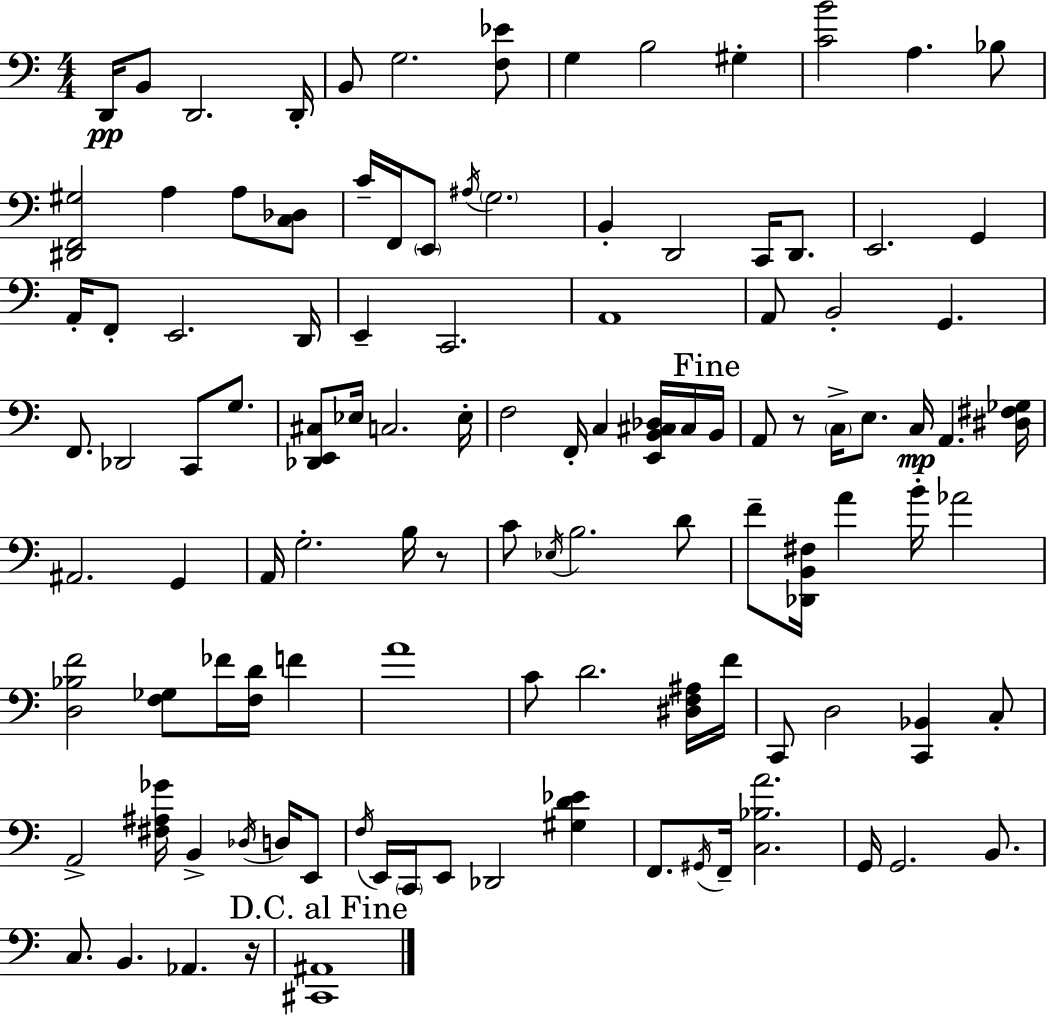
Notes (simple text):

D2/s B2/e D2/h. D2/s B2/e G3/h. [F3,Eb4]/e G3/q B3/h G#3/q [C4,B4]/h A3/q. Bb3/e [D#2,F2,G#3]/h A3/q A3/e [C3,Db3]/e C4/s F2/s E2/e {A#3/s} G3/h. B2/q D2/h C2/s D2/e. E2/h. G2/q A2/s F2/e E2/h. D2/s E2/q C2/h. A2/w A2/e B2/h G2/q. F2/e. Db2/h C2/e G3/e. [Db2,E2,C#3]/e Eb3/s C3/h. Eb3/s F3/h F2/s C3/q [E2,B2,C#3,Db3]/s C#3/s B2/s A2/e R/e C3/s E3/e. C3/s A2/q. [D#3,F#3,Gb3]/s A#2/h. G2/q A2/s G3/h. B3/s R/e C4/e {Eb3/s} B3/h. D4/e F4/e [Db2,B2,F#3]/s A4/q B4/s Ab4/h [D3,Bb3,F4]/h [F3,Gb3]/e Fb4/s [F3,D4]/s F4/q A4/w C4/e D4/h. [D#3,F3,A#3]/s F4/s C2/e D3/h [C2,Bb2]/q C3/e A2/h [F#3,A#3,Gb4]/s B2/q {Db3/s} D3/s E2/e {F3/s} E2/s C2/s E2/e Db2/h [G#3,D4,Eb4]/q F2/e. {G#2/s} F2/s [C3,Bb3,A4]/h. G2/s G2/h. B2/e. C3/e. B2/q. Ab2/q. R/s [C#2,A#2]/w